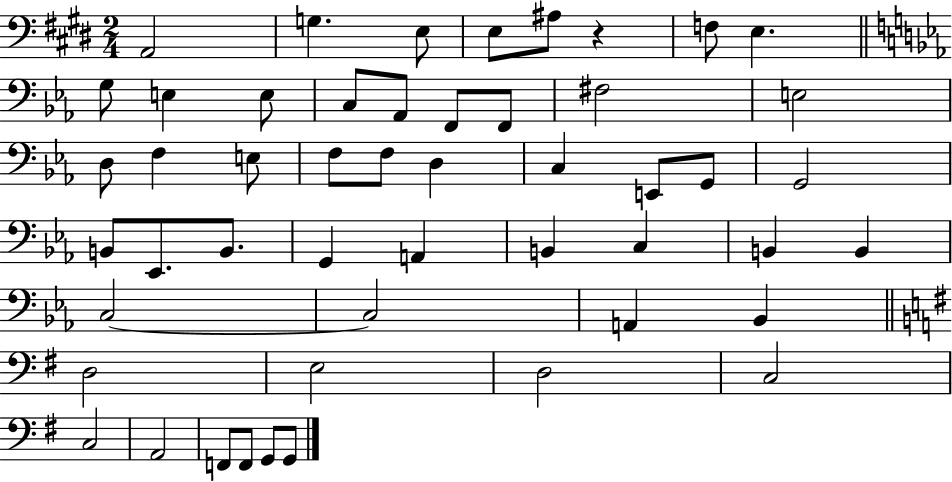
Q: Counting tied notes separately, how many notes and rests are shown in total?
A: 50